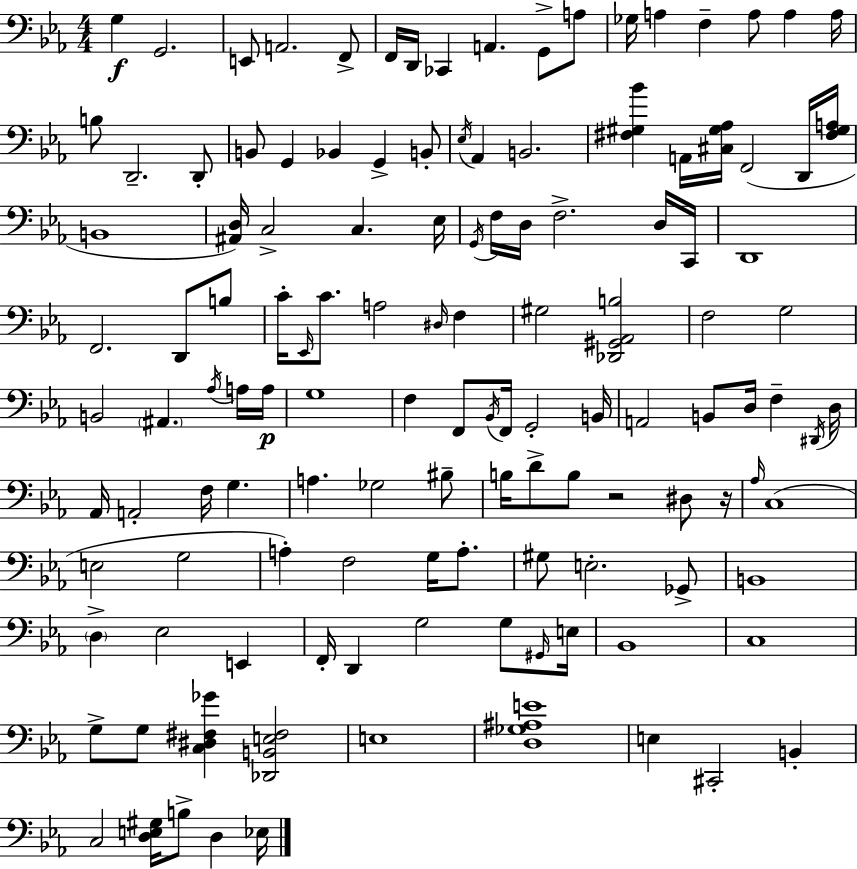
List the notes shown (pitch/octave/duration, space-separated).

G3/q G2/h. E2/e A2/h. F2/e F2/s D2/s Cb2/q A2/q. G2/e A3/e Gb3/s A3/q F3/q A3/e A3/q A3/s B3/e D2/h. D2/e B2/e G2/q Bb2/q G2/q B2/e {Eb3/s} Ab2/q B2/h. [F#3,G#3,Bb4]/q A2/s [C#3,G#3,Ab3]/s F2/h D2/s [F#3,G#3,A3]/s B2/w [A#2,D3]/s C3/h C3/q. Eb3/s {G2/s} F3/s D3/s F3/h. D3/s C2/s D2/w F2/h. D2/e B3/e C4/s {Eb2/s} C4/e. A3/h {D#3/s} F3/q G#3/h [Db2,G#2,Ab2,B3]/h F3/h G3/h B2/h A#2/q. {Ab3/s} A3/s A3/s G3/w F3/q F2/e {Bb2/s} F2/s G2/h B2/s A2/h B2/e D3/s F3/q {D#2/s} D3/s Ab2/s A2/h F3/s G3/q. A3/q. Gb3/h B#3/e B3/s D4/e B3/e R/h D#3/e R/s {Ab3/s} C3/w E3/h G3/h A3/q F3/h G3/s A3/e. G#3/e E3/h. Gb2/e B2/w D3/q Eb3/h E2/q F2/s D2/q G3/h G3/e {G#2/s} E3/s Bb2/w C3/w G3/e G3/e [C3,D#3,F#3,Gb4]/q [Db2,B2,E3,F#3]/h E3/w [D3,Gb3,A#3,E4]/w E3/q C#2/h B2/q C3/h [D3,E3,G#3]/s B3/e D3/q Eb3/s